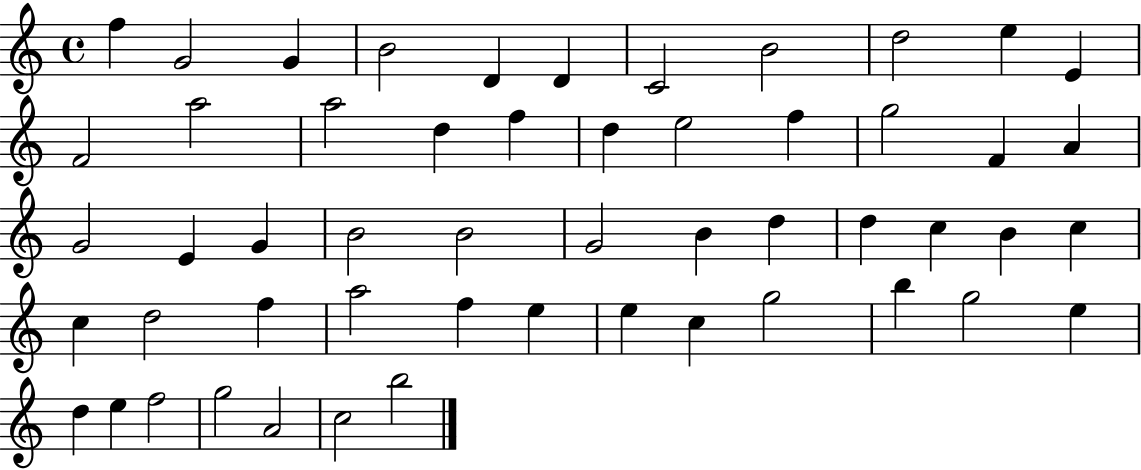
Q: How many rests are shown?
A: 0